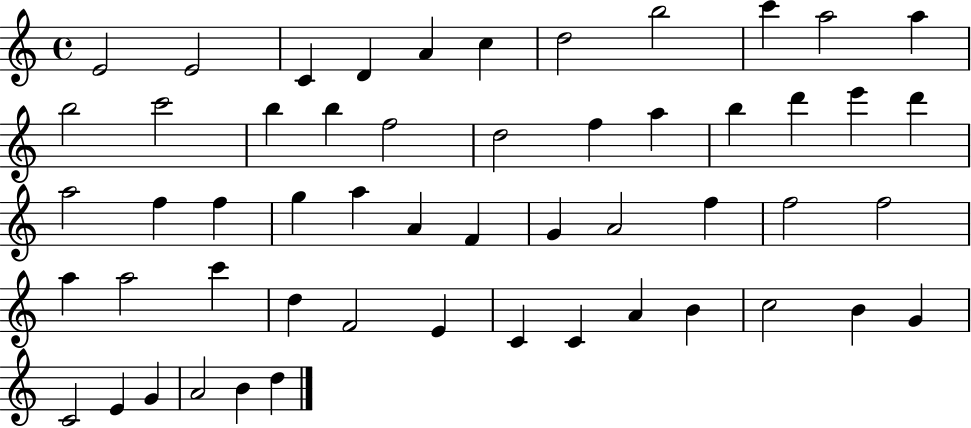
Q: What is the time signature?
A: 4/4